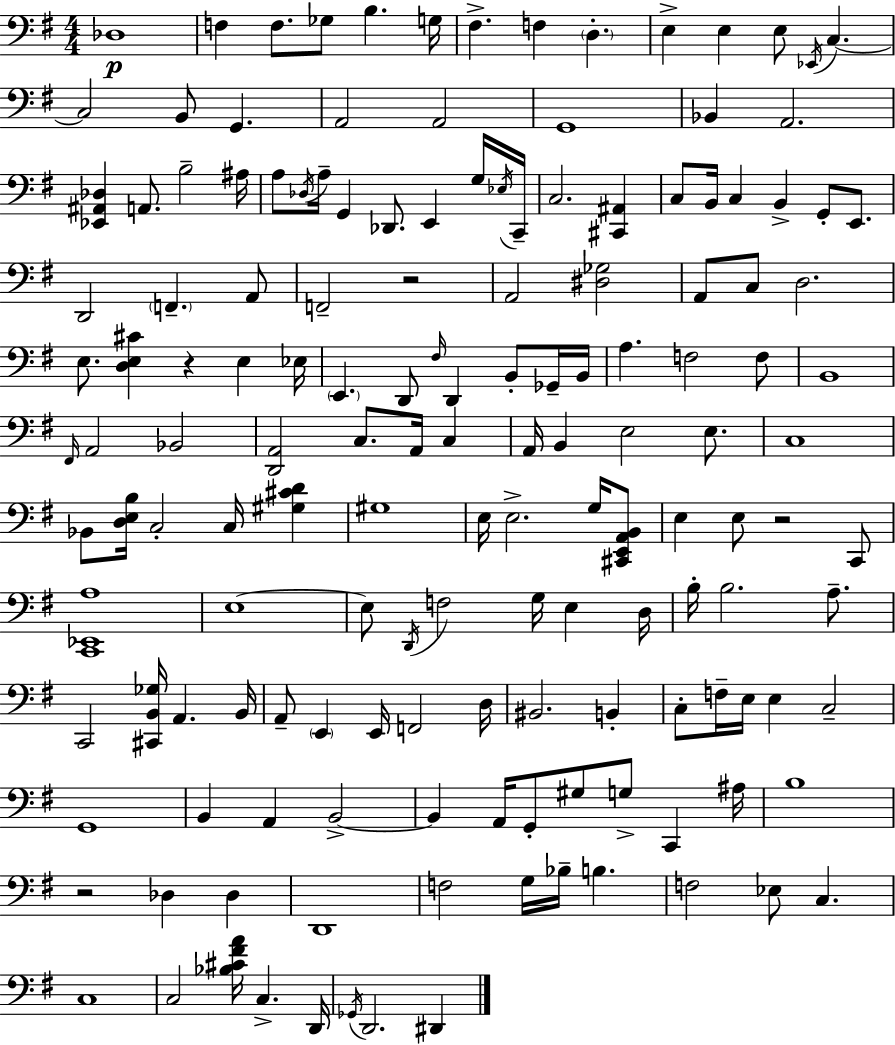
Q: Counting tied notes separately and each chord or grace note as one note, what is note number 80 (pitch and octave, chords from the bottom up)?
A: Bb2